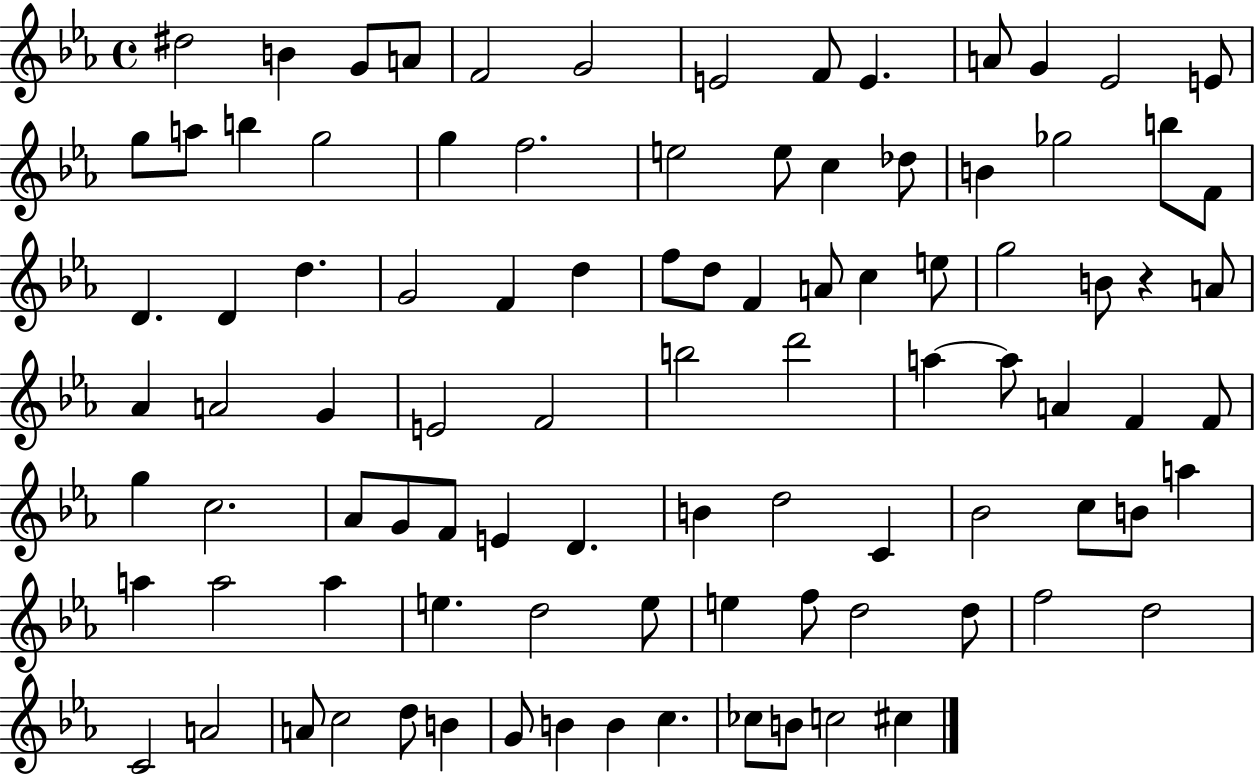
D#5/h B4/q G4/e A4/e F4/h G4/h E4/h F4/e E4/q. A4/e G4/q Eb4/h E4/e G5/e A5/e B5/q G5/h G5/q F5/h. E5/h E5/e C5/q Db5/e B4/q Gb5/h B5/e F4/e D4/q. D4/q D5/q. G4/h F4/q D5/q F5/e D5/e F4/q A4/e C5/q E5/e G5/h B4/e R/q A4/e Ab4/q A4/h G4/q E4/h F4/h B5/h D6/h A5/q A5/e A4/q F4/q F4/e G5/q C5/h. Ab4/e G4/e F4/e E4/q D4/q. B4/q D5/h C4/q Bb4/h C5/e B4/e A5/q A5/q A5/h A5/q E5/q. D5/h E5/e E5/q F5/e D5/h D5/e F5/h D5/h C4/h A4/h A4/e C5/h D5/e B4/q G4/e B4/q B4/q C5/q. Cb5/e B4/e C5/h C#5/q